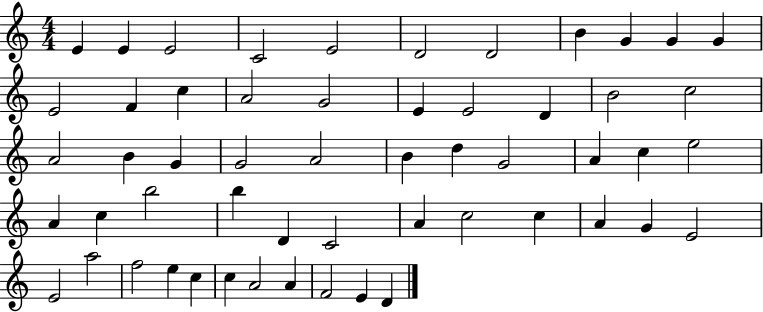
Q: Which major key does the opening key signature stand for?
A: C major